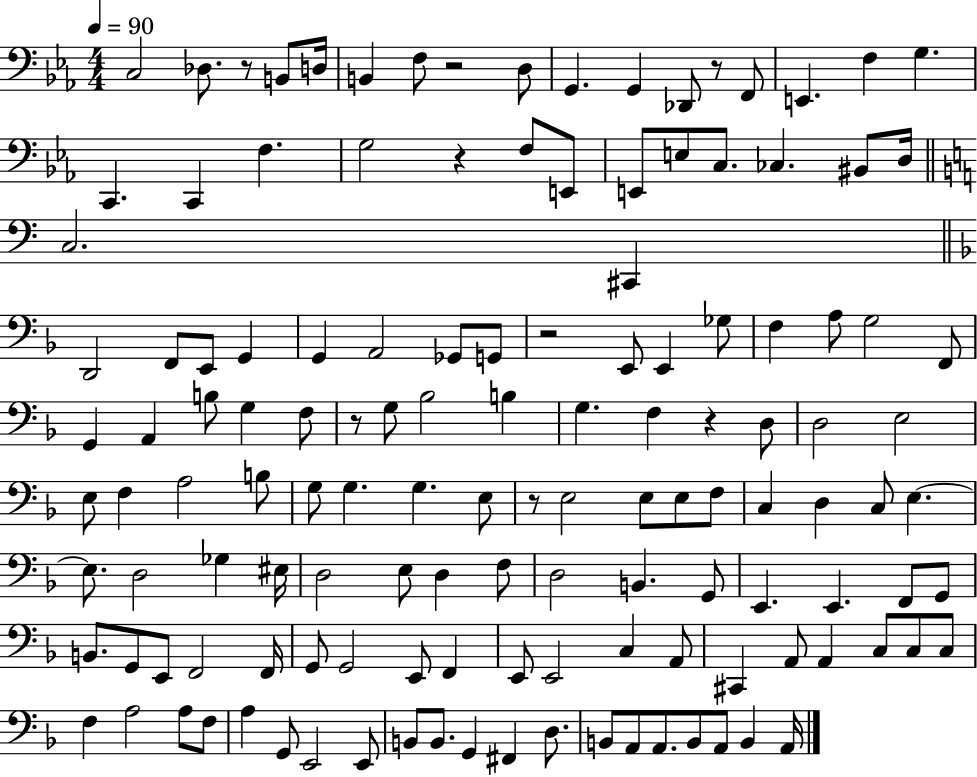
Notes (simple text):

C3/h Db3/e. R/e B2/e D3/s B2/q F3/e R/h D3/e G2/q. G2/q Db2/e R/e F2/e E2/q. F3/q G3/q. C2/q. C2/q F3/q. G3/h R/q F3/e E2/e E2/e E3/e C3/e. Cb3/q. B#2/e D3/s C3/h. C#2/q D2/h F2/e E2/e G2/q G2/q A2/h Gb2/e G2/e R/h E2/e E2/q Gb3/e F3/q A3/e G3/h F2/e G2/q A2/q B3/e G3/q F3/e R/e G3/e Bb3/h B3/q G3/q. F3/q R/q D3/e D3/h E3/h E3/e F3/q A3/h B3/e G3/e G3/q. G3/q. E3/e R/e E3/h E3/e E3/e F3/e C3/q D3/q C3/e E3/q. E3/e. D3/h Gb3/q E#3/s D3/h E3/e D3/q F3/e D3/h B2/q. G2/e E2/q. E2/q. F2/e G2/e B2/e. G2/e E2/e F2/h F2/s G2/e G2/h E2/e F2/q E2/e E2/h C3/q A2/e C#2/q A2/e A2/q C3/e C3/e C3/e F3/q A3/h A3/e F3/e A3/q G2/e E2/h E2/e B2/e B2/e. G2/q F#2/q D3/e. B2/e A2/e A2/e. B2/e A2/e B2/q A2/s